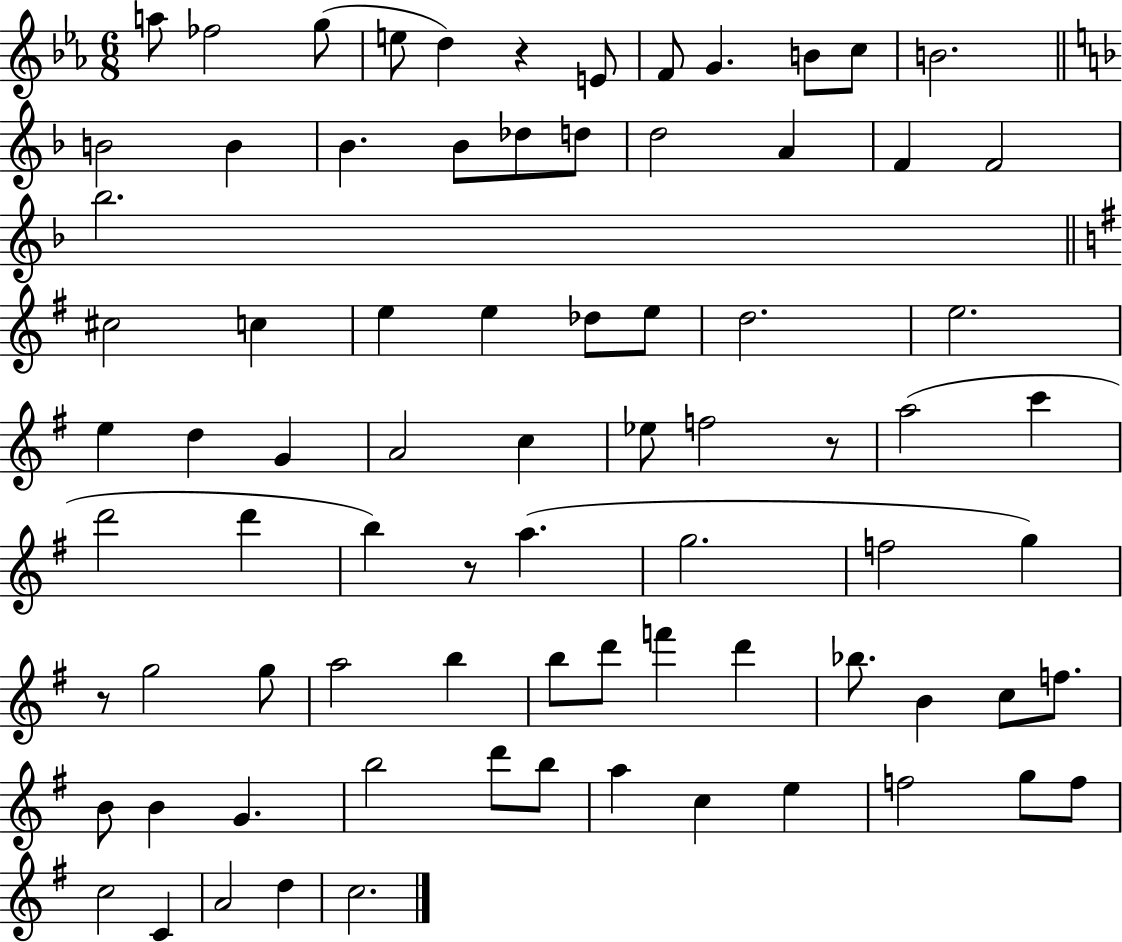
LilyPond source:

{
  \clef treble
  \numericTimeSignature
  \time 6/8
  \key ees \major
  a''8 fes''2 g''8( | e''8 d''4) r4 e'8 | f'8 g'4. b'8 c''8 | b'2. | \break \bar "||" \break \key d \minor b'2 b'4 | bes'4. bes'8 des''8 d''8 | d''2 a'4 | f'4 f'2 | \break bes''2. | \bar "||" \break \key g \major cis''2 c''4 | e''4 e''4 des''8 e''8 | d''2. | e''2. | \break e''4 d''4 g'4 | a'2 c''4 | ees''8 f''2 r8 | a''2( c'''4 | \break d'''2 d'''4 | b''4) r8 a''4.( | g''2. | f''2 g''4) | \break r8 g''2 g''8 | a''2 b''4 | b''8 d'''8 f'''4 d'''4 | bes''8. b'4 c''8 f''8. | \break b'8 b'4 g'4. | b''2 d'''8 b''8 | a''4 c''4 e''4 | f''2 g''8 f''8 | \break c''2 c'4 | a'2 d''4 | c''2. | \bar "|."
}